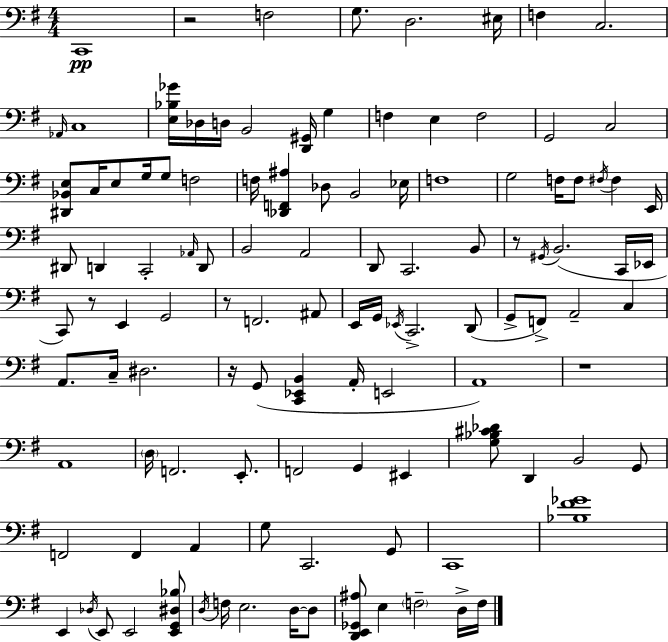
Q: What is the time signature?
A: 4/4